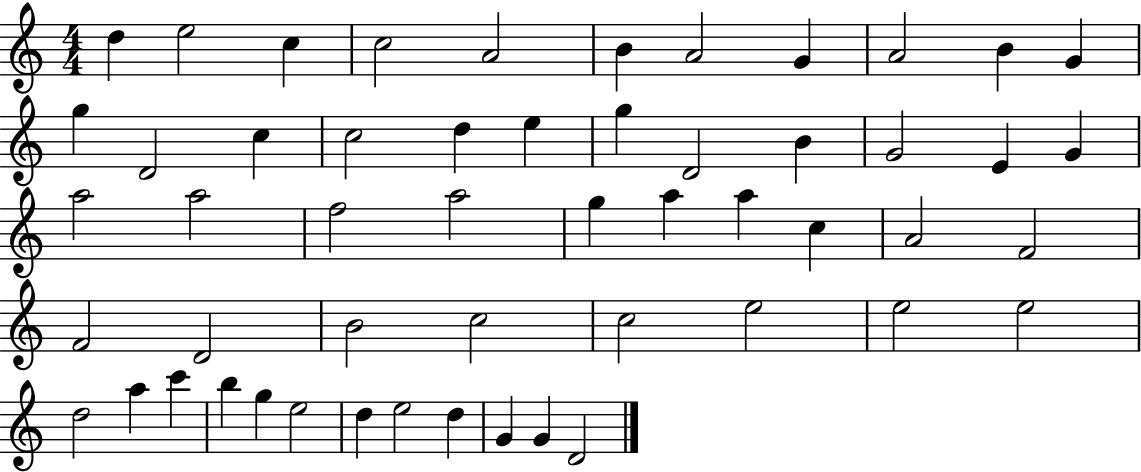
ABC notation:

X:1
T:
M:4/4
L:1/8
K:C
d2 e4 c2 | c4 A4 | B2 A4 G2 | A4 B2 G2 |
g2 D4 c2 | c4 d2 e2 | g2 D4 B2 | G4 E2 G2 |
a4 a4 | f4 a4 | g2 a2 a2 c2 | A4 F4 |
F4 D4 | B4 c4 | c4 e4 | e4 e4 |
d4 a2 c'2 | b2 g2 e4 | d2 e4 d2 | G2 G2 D4 |]